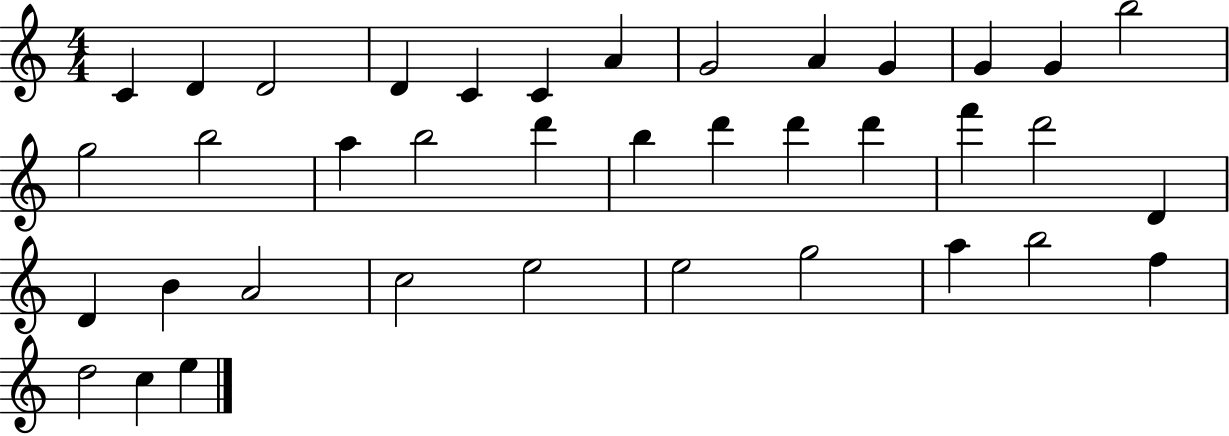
{
  \clef treble
  \numericTimeSignature
  \time 4/4
  \key c \major
  c'4 d'4 d'2 | d'4 c'4 c'4 a'4 | g'2 a'4 g'4 | g'4 g'4 b''2 | \break g''2 b''2 | a''4 b''2 d'''4 | b''4 d'''4 d'''4 d'''4 | f'''4 d'''2 d'4 | \break d'4 b'4 a'2 | c''2 e''2 | e''2 g''2 | a''4 b''2 f''4 | \break d''2 c''4 e''4 | \bar "|."
}